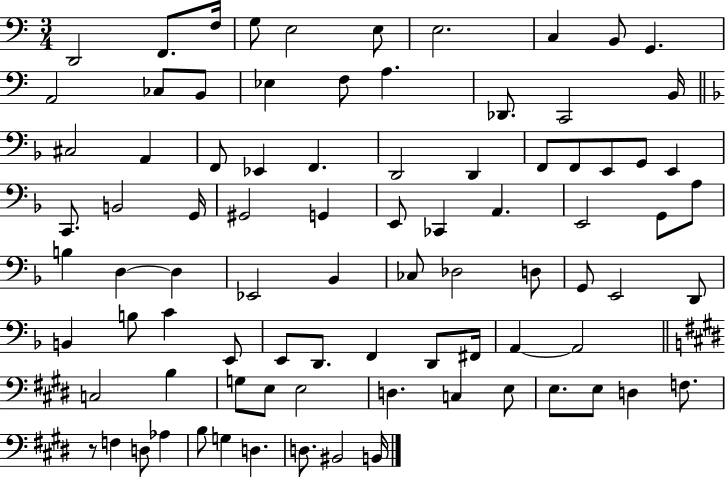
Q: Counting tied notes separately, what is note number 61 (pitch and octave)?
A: D2